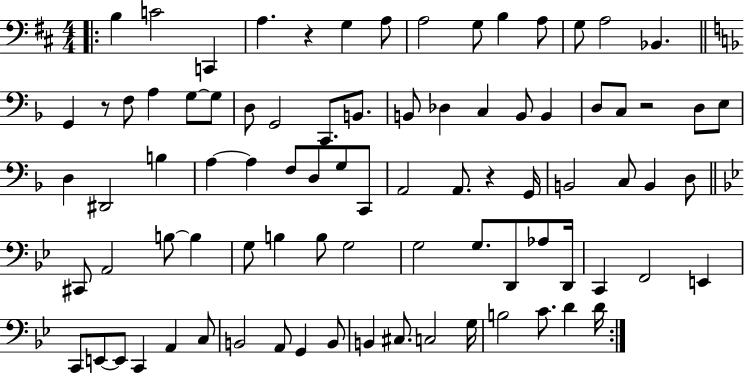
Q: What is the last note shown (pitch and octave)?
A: D4